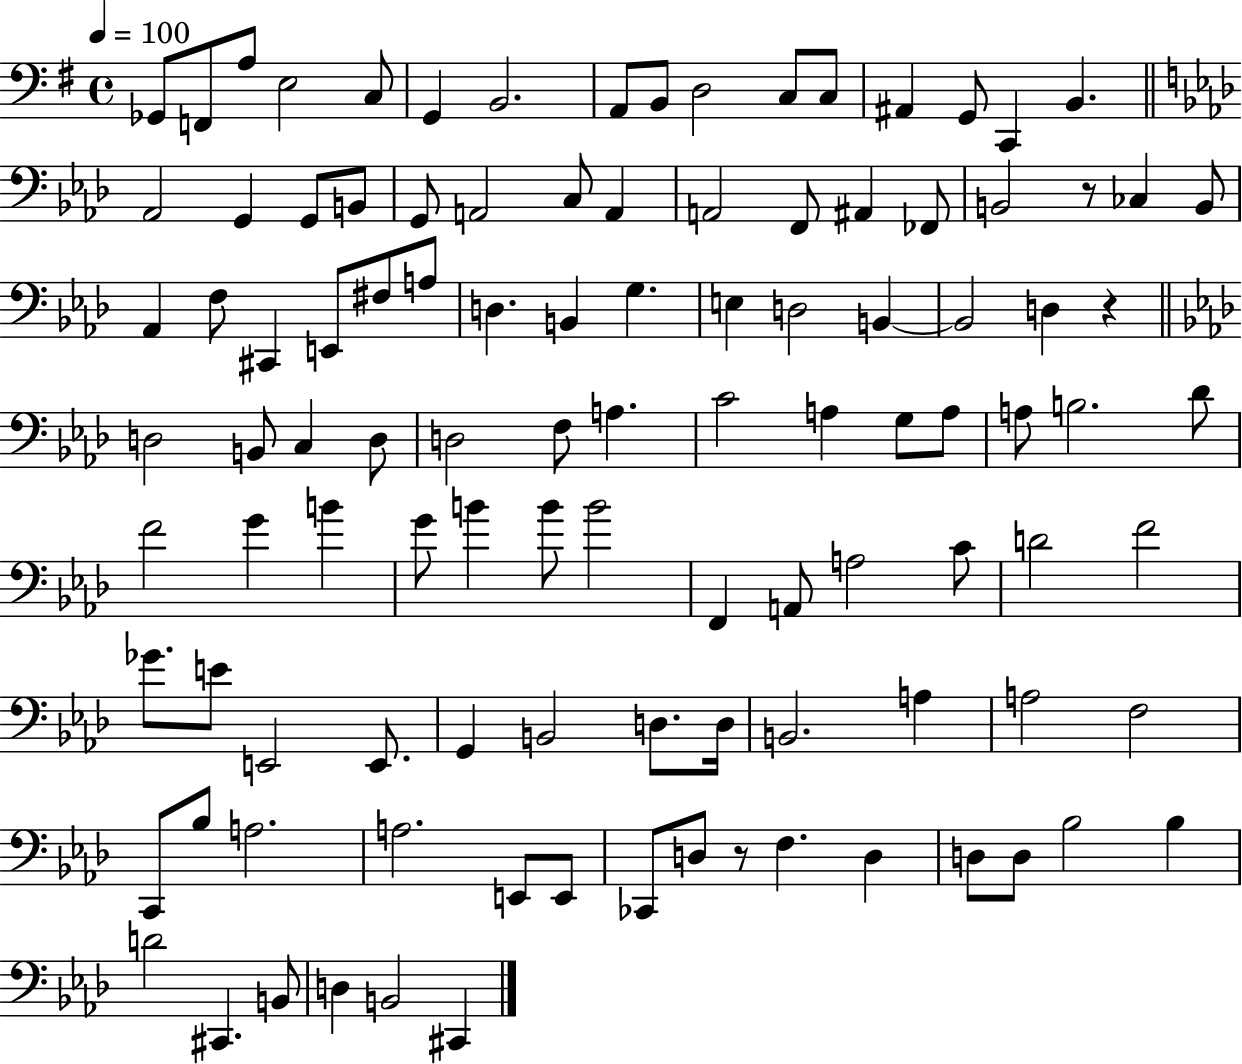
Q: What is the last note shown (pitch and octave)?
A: C#2